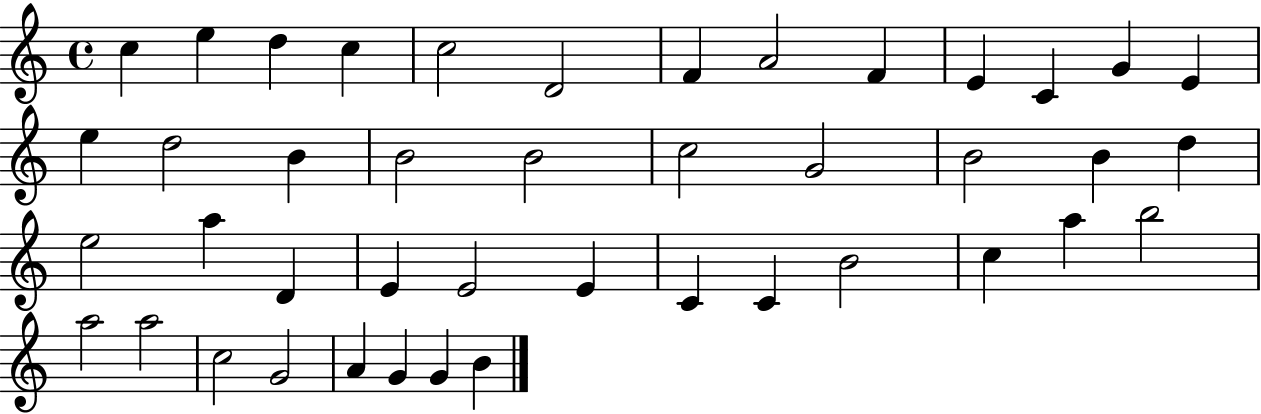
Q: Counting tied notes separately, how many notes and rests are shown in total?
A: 43